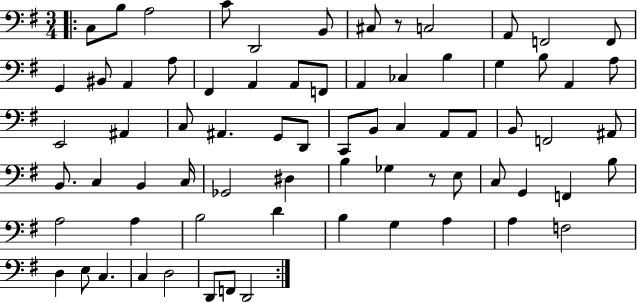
X:1
T:
M:3/4
L:1/8
K:G clef=bass
|: C, B, A,4 | C D,,4 B,, | ^C, z =C,4 | A,, =F,,4 =F,, |
G,,2 ^B,, A,,2 A, | F,,2 A,,2 A,, =F,, | A,,2 _C,2 B,2 | G,2 B, A,,2 A, |
E,,4 ^A,,2 | C, ^A,,3 G,, D,, | C,, B,, C,2 A,, A,, | B,, =F,,4 ^A,, |
B,,3/2 C,2 B,,2 C,/2 | _G,,4 ^D,2 | B,2 _G,2 z E, | C, G,,2 =F,,2 B, |
A,4 A,2 | B,4 D2 | B,2 G,2 A,2 | A,2 =F,4 |
D,2 E, C,3 | C,2 D,4 | D,, =F,, D,,4 :|